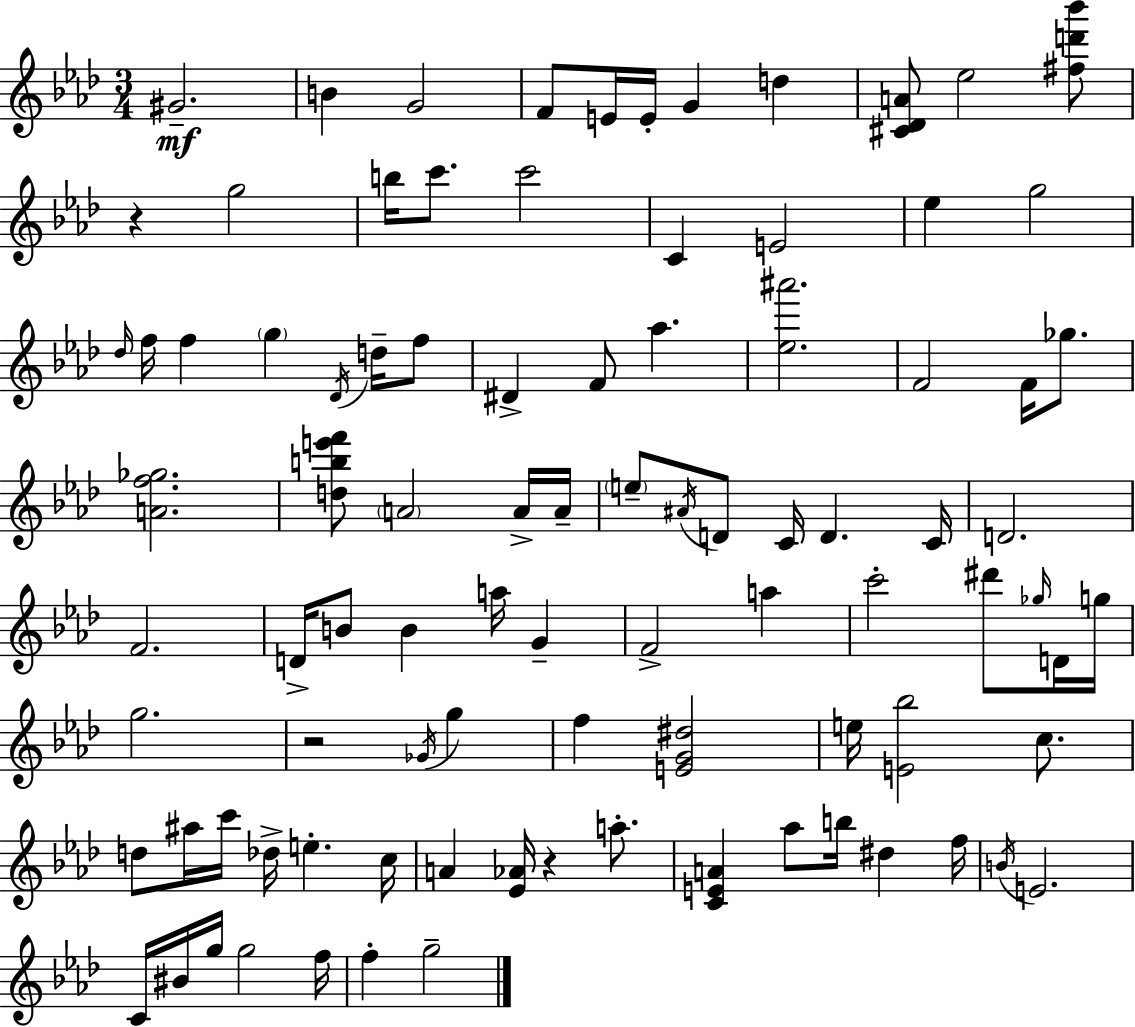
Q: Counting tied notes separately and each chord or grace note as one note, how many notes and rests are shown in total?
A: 92